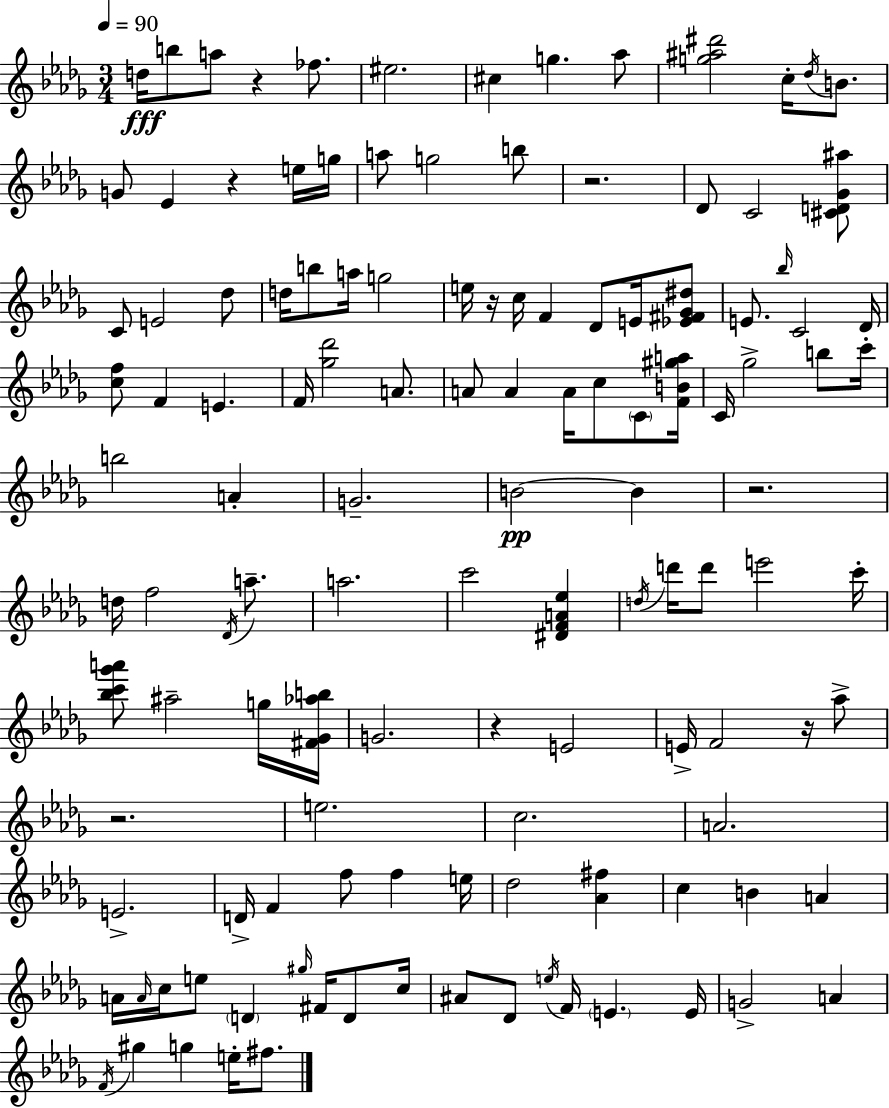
D5/s B5/e A5/e R/q Fb5/e. E#5/h. C#5/q G5/q. Ab5/e [G5,A#5,D#6]/h C5/s {Db5/s} B4/e. G4/e Eb4/q R/q E5/s G5/s A5/e G5/h B5/e R/h. Db4/e C4/h [C#4,D4,Gb4,A#5]/e C4/e E4/h Db5/e D5/s B5/e A5/s G5/h E5/s R/s C5/s F4/q Db4/e E4/s [Eb4,F#4,Gb4,D#5]/e E4/e. {Bb5/s} C4/h Db4/s [C5,F5]/e F4/q E4/q. F4/s [Gb5,Db6]/h A4/e. A4/e A4/q A4/s C5/e C4/e [F4,B4,G#5,A5]/s C4/s Gb5/h B5/e C6/s B5/h A4/q G4/h. B4/h B4/q R/h. D5/s F5/h {Db4/s} A5/e. A5/h. C6/h [D#4,F4,A4,Eb5]/q {D5/s} D6/s D6/e E6/h C6/s [Bb5,C6,Gb6,A6]/e A#5/h G5/s [F#4,Gb4,Ab5,B5]/s G4/h. R/q E4/h E4/s F4/h R/s Ab5/e R/h. E5/h. C5/h. A4/h. E4/h. D4/s F4/q F5/e F5/q E5/s Db5/h [Ab4,F#5]/q C5/q B4/q A4/q A4/s {A4/s} C5/s E5/e D4/q {G#5/s} F#4/s D4/e C5/s A#4/e Db4/e {E5/s} F4/s E4/q. E4/s G4/h A4/q {F4/s} G#5/q G5/q E5/s F#5/e.